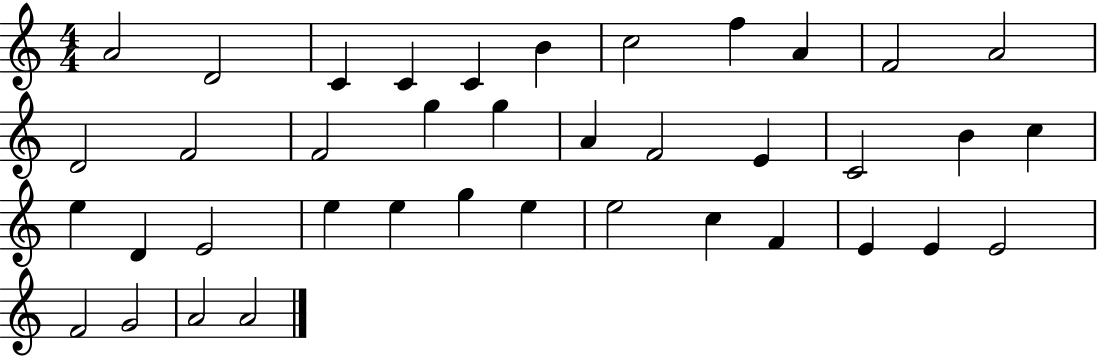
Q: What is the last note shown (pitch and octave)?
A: A4